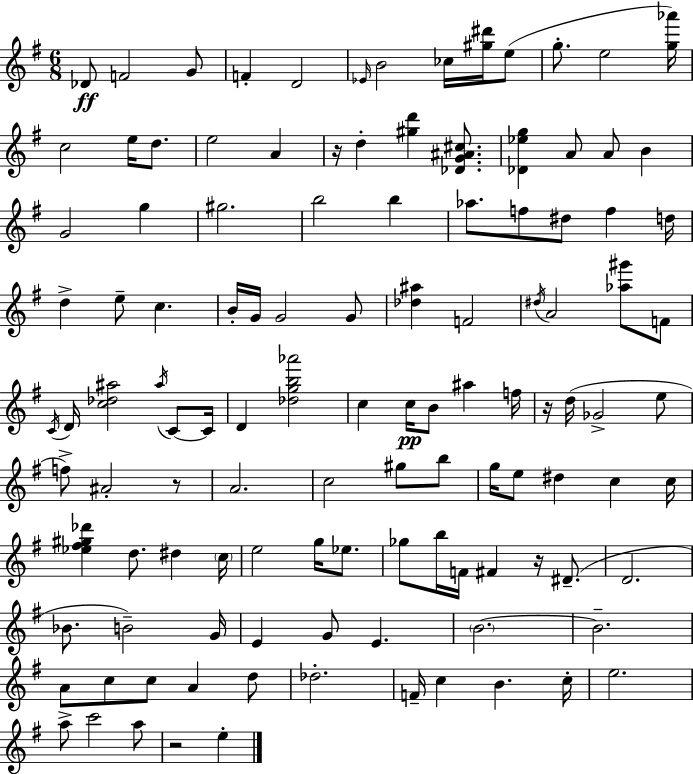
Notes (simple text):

Db4/e F4/h G4/e F4/q D4/h {Eb4/s} B4/h Cb5/s [G#5,D#6]/s E5/e G5/e. E5/h [G5,Ab6]/s C5/h E5/s D5/e. E5/h A4/q R/s D5/q [G#5,D6]/q [Db4,G4,A#4,C#5]/e. [Db4,Eb5,G5]/q A4/e A4/e B4/q G4/h G5/q G#5/h. B5/h B5/q Ab5/e. F5/e D#5/e F5/q D5/s D5/q E5/e C5/q. B4/s G4/s G4/h G4/e [Db5,A#5]/q F4/h {D#5/s} A4/h [Ab5,G#6]/e F4/e {C4/s} D4/s [C5,Db5,A#5]/h {A#5/s} C4/e C4/s D4/q [Db5,G5,B5,Ab6]/h C5/q C5/s B4/e A#5/q F5/s R/s D5/s Gb4/h E5/e F5/e A#4/h R/e A4/h. C5/h G#5/e B5/e G5/s E5/e D#5/q C5/q C5/s [Eb5,F#5,G#5,Db6]/q D5/e. D#5/q C5/s E5/h G5/s Eb5/e. Gb5/e B5/s F4/s F#4/q R/s D#4/e. D4/h. Bb4/e. B4/h G4/s E4/q G4/e E4/q. B4/h. B4/h. A4/e C5/e C5/e A4/q D5/e Db5/h. F4/s C5/q B4/q. C5/s E5/h. A5/e C6/h A5/e R/h E5/q